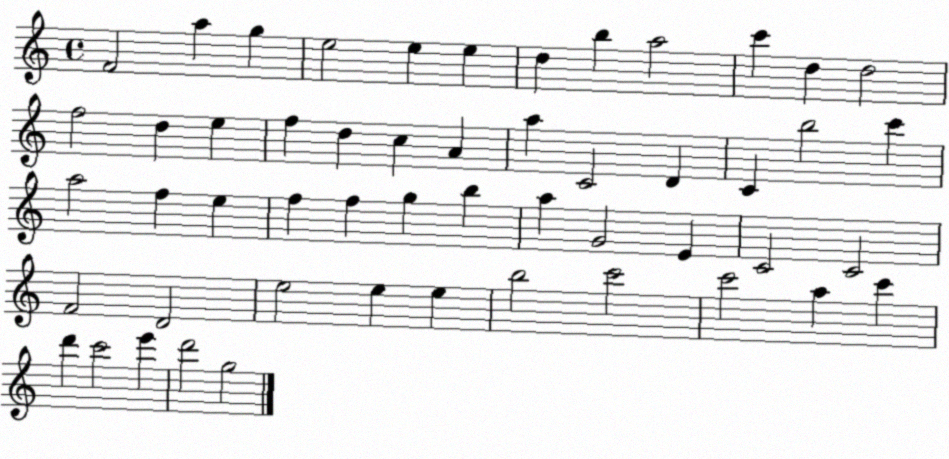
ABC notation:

X:1
T:
M:C
L:1/8
K:C
F4 a2 g2 | e4 e2 e2 | d2 b2 a4 | c'2 d2 d4 |
f4 d2 e2 | f2 d2 c2 A2 | a2 C4 D2 | C2 b4 c'2 |
a4 f2 e2 | f2 f2 g2 b2 | a2 G4 E2 | C4 C4 |
F4 D4 | e4 e2 e2 | b4 c'4 | c'4 a2 c'2 |
d'2 c'4 e'2 | d'4 g4 |]